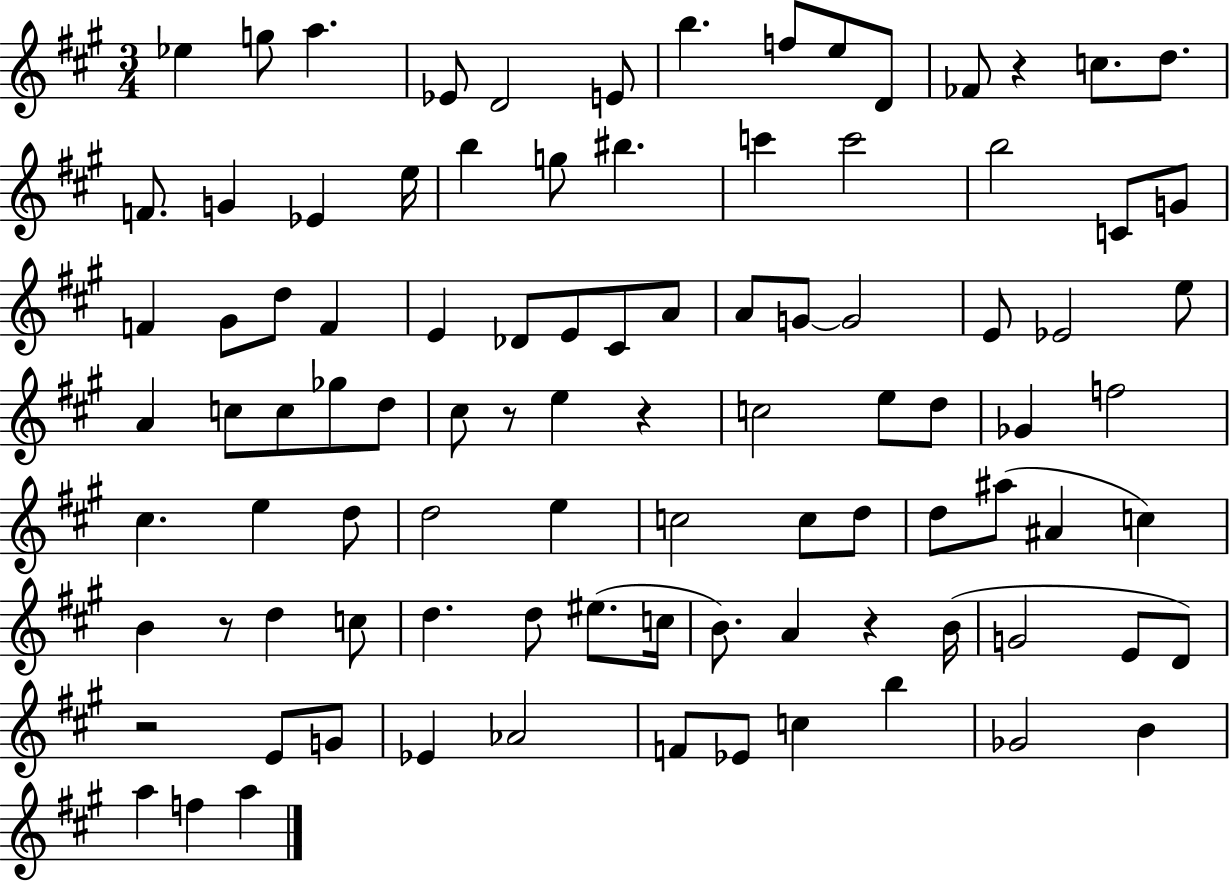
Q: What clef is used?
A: treble